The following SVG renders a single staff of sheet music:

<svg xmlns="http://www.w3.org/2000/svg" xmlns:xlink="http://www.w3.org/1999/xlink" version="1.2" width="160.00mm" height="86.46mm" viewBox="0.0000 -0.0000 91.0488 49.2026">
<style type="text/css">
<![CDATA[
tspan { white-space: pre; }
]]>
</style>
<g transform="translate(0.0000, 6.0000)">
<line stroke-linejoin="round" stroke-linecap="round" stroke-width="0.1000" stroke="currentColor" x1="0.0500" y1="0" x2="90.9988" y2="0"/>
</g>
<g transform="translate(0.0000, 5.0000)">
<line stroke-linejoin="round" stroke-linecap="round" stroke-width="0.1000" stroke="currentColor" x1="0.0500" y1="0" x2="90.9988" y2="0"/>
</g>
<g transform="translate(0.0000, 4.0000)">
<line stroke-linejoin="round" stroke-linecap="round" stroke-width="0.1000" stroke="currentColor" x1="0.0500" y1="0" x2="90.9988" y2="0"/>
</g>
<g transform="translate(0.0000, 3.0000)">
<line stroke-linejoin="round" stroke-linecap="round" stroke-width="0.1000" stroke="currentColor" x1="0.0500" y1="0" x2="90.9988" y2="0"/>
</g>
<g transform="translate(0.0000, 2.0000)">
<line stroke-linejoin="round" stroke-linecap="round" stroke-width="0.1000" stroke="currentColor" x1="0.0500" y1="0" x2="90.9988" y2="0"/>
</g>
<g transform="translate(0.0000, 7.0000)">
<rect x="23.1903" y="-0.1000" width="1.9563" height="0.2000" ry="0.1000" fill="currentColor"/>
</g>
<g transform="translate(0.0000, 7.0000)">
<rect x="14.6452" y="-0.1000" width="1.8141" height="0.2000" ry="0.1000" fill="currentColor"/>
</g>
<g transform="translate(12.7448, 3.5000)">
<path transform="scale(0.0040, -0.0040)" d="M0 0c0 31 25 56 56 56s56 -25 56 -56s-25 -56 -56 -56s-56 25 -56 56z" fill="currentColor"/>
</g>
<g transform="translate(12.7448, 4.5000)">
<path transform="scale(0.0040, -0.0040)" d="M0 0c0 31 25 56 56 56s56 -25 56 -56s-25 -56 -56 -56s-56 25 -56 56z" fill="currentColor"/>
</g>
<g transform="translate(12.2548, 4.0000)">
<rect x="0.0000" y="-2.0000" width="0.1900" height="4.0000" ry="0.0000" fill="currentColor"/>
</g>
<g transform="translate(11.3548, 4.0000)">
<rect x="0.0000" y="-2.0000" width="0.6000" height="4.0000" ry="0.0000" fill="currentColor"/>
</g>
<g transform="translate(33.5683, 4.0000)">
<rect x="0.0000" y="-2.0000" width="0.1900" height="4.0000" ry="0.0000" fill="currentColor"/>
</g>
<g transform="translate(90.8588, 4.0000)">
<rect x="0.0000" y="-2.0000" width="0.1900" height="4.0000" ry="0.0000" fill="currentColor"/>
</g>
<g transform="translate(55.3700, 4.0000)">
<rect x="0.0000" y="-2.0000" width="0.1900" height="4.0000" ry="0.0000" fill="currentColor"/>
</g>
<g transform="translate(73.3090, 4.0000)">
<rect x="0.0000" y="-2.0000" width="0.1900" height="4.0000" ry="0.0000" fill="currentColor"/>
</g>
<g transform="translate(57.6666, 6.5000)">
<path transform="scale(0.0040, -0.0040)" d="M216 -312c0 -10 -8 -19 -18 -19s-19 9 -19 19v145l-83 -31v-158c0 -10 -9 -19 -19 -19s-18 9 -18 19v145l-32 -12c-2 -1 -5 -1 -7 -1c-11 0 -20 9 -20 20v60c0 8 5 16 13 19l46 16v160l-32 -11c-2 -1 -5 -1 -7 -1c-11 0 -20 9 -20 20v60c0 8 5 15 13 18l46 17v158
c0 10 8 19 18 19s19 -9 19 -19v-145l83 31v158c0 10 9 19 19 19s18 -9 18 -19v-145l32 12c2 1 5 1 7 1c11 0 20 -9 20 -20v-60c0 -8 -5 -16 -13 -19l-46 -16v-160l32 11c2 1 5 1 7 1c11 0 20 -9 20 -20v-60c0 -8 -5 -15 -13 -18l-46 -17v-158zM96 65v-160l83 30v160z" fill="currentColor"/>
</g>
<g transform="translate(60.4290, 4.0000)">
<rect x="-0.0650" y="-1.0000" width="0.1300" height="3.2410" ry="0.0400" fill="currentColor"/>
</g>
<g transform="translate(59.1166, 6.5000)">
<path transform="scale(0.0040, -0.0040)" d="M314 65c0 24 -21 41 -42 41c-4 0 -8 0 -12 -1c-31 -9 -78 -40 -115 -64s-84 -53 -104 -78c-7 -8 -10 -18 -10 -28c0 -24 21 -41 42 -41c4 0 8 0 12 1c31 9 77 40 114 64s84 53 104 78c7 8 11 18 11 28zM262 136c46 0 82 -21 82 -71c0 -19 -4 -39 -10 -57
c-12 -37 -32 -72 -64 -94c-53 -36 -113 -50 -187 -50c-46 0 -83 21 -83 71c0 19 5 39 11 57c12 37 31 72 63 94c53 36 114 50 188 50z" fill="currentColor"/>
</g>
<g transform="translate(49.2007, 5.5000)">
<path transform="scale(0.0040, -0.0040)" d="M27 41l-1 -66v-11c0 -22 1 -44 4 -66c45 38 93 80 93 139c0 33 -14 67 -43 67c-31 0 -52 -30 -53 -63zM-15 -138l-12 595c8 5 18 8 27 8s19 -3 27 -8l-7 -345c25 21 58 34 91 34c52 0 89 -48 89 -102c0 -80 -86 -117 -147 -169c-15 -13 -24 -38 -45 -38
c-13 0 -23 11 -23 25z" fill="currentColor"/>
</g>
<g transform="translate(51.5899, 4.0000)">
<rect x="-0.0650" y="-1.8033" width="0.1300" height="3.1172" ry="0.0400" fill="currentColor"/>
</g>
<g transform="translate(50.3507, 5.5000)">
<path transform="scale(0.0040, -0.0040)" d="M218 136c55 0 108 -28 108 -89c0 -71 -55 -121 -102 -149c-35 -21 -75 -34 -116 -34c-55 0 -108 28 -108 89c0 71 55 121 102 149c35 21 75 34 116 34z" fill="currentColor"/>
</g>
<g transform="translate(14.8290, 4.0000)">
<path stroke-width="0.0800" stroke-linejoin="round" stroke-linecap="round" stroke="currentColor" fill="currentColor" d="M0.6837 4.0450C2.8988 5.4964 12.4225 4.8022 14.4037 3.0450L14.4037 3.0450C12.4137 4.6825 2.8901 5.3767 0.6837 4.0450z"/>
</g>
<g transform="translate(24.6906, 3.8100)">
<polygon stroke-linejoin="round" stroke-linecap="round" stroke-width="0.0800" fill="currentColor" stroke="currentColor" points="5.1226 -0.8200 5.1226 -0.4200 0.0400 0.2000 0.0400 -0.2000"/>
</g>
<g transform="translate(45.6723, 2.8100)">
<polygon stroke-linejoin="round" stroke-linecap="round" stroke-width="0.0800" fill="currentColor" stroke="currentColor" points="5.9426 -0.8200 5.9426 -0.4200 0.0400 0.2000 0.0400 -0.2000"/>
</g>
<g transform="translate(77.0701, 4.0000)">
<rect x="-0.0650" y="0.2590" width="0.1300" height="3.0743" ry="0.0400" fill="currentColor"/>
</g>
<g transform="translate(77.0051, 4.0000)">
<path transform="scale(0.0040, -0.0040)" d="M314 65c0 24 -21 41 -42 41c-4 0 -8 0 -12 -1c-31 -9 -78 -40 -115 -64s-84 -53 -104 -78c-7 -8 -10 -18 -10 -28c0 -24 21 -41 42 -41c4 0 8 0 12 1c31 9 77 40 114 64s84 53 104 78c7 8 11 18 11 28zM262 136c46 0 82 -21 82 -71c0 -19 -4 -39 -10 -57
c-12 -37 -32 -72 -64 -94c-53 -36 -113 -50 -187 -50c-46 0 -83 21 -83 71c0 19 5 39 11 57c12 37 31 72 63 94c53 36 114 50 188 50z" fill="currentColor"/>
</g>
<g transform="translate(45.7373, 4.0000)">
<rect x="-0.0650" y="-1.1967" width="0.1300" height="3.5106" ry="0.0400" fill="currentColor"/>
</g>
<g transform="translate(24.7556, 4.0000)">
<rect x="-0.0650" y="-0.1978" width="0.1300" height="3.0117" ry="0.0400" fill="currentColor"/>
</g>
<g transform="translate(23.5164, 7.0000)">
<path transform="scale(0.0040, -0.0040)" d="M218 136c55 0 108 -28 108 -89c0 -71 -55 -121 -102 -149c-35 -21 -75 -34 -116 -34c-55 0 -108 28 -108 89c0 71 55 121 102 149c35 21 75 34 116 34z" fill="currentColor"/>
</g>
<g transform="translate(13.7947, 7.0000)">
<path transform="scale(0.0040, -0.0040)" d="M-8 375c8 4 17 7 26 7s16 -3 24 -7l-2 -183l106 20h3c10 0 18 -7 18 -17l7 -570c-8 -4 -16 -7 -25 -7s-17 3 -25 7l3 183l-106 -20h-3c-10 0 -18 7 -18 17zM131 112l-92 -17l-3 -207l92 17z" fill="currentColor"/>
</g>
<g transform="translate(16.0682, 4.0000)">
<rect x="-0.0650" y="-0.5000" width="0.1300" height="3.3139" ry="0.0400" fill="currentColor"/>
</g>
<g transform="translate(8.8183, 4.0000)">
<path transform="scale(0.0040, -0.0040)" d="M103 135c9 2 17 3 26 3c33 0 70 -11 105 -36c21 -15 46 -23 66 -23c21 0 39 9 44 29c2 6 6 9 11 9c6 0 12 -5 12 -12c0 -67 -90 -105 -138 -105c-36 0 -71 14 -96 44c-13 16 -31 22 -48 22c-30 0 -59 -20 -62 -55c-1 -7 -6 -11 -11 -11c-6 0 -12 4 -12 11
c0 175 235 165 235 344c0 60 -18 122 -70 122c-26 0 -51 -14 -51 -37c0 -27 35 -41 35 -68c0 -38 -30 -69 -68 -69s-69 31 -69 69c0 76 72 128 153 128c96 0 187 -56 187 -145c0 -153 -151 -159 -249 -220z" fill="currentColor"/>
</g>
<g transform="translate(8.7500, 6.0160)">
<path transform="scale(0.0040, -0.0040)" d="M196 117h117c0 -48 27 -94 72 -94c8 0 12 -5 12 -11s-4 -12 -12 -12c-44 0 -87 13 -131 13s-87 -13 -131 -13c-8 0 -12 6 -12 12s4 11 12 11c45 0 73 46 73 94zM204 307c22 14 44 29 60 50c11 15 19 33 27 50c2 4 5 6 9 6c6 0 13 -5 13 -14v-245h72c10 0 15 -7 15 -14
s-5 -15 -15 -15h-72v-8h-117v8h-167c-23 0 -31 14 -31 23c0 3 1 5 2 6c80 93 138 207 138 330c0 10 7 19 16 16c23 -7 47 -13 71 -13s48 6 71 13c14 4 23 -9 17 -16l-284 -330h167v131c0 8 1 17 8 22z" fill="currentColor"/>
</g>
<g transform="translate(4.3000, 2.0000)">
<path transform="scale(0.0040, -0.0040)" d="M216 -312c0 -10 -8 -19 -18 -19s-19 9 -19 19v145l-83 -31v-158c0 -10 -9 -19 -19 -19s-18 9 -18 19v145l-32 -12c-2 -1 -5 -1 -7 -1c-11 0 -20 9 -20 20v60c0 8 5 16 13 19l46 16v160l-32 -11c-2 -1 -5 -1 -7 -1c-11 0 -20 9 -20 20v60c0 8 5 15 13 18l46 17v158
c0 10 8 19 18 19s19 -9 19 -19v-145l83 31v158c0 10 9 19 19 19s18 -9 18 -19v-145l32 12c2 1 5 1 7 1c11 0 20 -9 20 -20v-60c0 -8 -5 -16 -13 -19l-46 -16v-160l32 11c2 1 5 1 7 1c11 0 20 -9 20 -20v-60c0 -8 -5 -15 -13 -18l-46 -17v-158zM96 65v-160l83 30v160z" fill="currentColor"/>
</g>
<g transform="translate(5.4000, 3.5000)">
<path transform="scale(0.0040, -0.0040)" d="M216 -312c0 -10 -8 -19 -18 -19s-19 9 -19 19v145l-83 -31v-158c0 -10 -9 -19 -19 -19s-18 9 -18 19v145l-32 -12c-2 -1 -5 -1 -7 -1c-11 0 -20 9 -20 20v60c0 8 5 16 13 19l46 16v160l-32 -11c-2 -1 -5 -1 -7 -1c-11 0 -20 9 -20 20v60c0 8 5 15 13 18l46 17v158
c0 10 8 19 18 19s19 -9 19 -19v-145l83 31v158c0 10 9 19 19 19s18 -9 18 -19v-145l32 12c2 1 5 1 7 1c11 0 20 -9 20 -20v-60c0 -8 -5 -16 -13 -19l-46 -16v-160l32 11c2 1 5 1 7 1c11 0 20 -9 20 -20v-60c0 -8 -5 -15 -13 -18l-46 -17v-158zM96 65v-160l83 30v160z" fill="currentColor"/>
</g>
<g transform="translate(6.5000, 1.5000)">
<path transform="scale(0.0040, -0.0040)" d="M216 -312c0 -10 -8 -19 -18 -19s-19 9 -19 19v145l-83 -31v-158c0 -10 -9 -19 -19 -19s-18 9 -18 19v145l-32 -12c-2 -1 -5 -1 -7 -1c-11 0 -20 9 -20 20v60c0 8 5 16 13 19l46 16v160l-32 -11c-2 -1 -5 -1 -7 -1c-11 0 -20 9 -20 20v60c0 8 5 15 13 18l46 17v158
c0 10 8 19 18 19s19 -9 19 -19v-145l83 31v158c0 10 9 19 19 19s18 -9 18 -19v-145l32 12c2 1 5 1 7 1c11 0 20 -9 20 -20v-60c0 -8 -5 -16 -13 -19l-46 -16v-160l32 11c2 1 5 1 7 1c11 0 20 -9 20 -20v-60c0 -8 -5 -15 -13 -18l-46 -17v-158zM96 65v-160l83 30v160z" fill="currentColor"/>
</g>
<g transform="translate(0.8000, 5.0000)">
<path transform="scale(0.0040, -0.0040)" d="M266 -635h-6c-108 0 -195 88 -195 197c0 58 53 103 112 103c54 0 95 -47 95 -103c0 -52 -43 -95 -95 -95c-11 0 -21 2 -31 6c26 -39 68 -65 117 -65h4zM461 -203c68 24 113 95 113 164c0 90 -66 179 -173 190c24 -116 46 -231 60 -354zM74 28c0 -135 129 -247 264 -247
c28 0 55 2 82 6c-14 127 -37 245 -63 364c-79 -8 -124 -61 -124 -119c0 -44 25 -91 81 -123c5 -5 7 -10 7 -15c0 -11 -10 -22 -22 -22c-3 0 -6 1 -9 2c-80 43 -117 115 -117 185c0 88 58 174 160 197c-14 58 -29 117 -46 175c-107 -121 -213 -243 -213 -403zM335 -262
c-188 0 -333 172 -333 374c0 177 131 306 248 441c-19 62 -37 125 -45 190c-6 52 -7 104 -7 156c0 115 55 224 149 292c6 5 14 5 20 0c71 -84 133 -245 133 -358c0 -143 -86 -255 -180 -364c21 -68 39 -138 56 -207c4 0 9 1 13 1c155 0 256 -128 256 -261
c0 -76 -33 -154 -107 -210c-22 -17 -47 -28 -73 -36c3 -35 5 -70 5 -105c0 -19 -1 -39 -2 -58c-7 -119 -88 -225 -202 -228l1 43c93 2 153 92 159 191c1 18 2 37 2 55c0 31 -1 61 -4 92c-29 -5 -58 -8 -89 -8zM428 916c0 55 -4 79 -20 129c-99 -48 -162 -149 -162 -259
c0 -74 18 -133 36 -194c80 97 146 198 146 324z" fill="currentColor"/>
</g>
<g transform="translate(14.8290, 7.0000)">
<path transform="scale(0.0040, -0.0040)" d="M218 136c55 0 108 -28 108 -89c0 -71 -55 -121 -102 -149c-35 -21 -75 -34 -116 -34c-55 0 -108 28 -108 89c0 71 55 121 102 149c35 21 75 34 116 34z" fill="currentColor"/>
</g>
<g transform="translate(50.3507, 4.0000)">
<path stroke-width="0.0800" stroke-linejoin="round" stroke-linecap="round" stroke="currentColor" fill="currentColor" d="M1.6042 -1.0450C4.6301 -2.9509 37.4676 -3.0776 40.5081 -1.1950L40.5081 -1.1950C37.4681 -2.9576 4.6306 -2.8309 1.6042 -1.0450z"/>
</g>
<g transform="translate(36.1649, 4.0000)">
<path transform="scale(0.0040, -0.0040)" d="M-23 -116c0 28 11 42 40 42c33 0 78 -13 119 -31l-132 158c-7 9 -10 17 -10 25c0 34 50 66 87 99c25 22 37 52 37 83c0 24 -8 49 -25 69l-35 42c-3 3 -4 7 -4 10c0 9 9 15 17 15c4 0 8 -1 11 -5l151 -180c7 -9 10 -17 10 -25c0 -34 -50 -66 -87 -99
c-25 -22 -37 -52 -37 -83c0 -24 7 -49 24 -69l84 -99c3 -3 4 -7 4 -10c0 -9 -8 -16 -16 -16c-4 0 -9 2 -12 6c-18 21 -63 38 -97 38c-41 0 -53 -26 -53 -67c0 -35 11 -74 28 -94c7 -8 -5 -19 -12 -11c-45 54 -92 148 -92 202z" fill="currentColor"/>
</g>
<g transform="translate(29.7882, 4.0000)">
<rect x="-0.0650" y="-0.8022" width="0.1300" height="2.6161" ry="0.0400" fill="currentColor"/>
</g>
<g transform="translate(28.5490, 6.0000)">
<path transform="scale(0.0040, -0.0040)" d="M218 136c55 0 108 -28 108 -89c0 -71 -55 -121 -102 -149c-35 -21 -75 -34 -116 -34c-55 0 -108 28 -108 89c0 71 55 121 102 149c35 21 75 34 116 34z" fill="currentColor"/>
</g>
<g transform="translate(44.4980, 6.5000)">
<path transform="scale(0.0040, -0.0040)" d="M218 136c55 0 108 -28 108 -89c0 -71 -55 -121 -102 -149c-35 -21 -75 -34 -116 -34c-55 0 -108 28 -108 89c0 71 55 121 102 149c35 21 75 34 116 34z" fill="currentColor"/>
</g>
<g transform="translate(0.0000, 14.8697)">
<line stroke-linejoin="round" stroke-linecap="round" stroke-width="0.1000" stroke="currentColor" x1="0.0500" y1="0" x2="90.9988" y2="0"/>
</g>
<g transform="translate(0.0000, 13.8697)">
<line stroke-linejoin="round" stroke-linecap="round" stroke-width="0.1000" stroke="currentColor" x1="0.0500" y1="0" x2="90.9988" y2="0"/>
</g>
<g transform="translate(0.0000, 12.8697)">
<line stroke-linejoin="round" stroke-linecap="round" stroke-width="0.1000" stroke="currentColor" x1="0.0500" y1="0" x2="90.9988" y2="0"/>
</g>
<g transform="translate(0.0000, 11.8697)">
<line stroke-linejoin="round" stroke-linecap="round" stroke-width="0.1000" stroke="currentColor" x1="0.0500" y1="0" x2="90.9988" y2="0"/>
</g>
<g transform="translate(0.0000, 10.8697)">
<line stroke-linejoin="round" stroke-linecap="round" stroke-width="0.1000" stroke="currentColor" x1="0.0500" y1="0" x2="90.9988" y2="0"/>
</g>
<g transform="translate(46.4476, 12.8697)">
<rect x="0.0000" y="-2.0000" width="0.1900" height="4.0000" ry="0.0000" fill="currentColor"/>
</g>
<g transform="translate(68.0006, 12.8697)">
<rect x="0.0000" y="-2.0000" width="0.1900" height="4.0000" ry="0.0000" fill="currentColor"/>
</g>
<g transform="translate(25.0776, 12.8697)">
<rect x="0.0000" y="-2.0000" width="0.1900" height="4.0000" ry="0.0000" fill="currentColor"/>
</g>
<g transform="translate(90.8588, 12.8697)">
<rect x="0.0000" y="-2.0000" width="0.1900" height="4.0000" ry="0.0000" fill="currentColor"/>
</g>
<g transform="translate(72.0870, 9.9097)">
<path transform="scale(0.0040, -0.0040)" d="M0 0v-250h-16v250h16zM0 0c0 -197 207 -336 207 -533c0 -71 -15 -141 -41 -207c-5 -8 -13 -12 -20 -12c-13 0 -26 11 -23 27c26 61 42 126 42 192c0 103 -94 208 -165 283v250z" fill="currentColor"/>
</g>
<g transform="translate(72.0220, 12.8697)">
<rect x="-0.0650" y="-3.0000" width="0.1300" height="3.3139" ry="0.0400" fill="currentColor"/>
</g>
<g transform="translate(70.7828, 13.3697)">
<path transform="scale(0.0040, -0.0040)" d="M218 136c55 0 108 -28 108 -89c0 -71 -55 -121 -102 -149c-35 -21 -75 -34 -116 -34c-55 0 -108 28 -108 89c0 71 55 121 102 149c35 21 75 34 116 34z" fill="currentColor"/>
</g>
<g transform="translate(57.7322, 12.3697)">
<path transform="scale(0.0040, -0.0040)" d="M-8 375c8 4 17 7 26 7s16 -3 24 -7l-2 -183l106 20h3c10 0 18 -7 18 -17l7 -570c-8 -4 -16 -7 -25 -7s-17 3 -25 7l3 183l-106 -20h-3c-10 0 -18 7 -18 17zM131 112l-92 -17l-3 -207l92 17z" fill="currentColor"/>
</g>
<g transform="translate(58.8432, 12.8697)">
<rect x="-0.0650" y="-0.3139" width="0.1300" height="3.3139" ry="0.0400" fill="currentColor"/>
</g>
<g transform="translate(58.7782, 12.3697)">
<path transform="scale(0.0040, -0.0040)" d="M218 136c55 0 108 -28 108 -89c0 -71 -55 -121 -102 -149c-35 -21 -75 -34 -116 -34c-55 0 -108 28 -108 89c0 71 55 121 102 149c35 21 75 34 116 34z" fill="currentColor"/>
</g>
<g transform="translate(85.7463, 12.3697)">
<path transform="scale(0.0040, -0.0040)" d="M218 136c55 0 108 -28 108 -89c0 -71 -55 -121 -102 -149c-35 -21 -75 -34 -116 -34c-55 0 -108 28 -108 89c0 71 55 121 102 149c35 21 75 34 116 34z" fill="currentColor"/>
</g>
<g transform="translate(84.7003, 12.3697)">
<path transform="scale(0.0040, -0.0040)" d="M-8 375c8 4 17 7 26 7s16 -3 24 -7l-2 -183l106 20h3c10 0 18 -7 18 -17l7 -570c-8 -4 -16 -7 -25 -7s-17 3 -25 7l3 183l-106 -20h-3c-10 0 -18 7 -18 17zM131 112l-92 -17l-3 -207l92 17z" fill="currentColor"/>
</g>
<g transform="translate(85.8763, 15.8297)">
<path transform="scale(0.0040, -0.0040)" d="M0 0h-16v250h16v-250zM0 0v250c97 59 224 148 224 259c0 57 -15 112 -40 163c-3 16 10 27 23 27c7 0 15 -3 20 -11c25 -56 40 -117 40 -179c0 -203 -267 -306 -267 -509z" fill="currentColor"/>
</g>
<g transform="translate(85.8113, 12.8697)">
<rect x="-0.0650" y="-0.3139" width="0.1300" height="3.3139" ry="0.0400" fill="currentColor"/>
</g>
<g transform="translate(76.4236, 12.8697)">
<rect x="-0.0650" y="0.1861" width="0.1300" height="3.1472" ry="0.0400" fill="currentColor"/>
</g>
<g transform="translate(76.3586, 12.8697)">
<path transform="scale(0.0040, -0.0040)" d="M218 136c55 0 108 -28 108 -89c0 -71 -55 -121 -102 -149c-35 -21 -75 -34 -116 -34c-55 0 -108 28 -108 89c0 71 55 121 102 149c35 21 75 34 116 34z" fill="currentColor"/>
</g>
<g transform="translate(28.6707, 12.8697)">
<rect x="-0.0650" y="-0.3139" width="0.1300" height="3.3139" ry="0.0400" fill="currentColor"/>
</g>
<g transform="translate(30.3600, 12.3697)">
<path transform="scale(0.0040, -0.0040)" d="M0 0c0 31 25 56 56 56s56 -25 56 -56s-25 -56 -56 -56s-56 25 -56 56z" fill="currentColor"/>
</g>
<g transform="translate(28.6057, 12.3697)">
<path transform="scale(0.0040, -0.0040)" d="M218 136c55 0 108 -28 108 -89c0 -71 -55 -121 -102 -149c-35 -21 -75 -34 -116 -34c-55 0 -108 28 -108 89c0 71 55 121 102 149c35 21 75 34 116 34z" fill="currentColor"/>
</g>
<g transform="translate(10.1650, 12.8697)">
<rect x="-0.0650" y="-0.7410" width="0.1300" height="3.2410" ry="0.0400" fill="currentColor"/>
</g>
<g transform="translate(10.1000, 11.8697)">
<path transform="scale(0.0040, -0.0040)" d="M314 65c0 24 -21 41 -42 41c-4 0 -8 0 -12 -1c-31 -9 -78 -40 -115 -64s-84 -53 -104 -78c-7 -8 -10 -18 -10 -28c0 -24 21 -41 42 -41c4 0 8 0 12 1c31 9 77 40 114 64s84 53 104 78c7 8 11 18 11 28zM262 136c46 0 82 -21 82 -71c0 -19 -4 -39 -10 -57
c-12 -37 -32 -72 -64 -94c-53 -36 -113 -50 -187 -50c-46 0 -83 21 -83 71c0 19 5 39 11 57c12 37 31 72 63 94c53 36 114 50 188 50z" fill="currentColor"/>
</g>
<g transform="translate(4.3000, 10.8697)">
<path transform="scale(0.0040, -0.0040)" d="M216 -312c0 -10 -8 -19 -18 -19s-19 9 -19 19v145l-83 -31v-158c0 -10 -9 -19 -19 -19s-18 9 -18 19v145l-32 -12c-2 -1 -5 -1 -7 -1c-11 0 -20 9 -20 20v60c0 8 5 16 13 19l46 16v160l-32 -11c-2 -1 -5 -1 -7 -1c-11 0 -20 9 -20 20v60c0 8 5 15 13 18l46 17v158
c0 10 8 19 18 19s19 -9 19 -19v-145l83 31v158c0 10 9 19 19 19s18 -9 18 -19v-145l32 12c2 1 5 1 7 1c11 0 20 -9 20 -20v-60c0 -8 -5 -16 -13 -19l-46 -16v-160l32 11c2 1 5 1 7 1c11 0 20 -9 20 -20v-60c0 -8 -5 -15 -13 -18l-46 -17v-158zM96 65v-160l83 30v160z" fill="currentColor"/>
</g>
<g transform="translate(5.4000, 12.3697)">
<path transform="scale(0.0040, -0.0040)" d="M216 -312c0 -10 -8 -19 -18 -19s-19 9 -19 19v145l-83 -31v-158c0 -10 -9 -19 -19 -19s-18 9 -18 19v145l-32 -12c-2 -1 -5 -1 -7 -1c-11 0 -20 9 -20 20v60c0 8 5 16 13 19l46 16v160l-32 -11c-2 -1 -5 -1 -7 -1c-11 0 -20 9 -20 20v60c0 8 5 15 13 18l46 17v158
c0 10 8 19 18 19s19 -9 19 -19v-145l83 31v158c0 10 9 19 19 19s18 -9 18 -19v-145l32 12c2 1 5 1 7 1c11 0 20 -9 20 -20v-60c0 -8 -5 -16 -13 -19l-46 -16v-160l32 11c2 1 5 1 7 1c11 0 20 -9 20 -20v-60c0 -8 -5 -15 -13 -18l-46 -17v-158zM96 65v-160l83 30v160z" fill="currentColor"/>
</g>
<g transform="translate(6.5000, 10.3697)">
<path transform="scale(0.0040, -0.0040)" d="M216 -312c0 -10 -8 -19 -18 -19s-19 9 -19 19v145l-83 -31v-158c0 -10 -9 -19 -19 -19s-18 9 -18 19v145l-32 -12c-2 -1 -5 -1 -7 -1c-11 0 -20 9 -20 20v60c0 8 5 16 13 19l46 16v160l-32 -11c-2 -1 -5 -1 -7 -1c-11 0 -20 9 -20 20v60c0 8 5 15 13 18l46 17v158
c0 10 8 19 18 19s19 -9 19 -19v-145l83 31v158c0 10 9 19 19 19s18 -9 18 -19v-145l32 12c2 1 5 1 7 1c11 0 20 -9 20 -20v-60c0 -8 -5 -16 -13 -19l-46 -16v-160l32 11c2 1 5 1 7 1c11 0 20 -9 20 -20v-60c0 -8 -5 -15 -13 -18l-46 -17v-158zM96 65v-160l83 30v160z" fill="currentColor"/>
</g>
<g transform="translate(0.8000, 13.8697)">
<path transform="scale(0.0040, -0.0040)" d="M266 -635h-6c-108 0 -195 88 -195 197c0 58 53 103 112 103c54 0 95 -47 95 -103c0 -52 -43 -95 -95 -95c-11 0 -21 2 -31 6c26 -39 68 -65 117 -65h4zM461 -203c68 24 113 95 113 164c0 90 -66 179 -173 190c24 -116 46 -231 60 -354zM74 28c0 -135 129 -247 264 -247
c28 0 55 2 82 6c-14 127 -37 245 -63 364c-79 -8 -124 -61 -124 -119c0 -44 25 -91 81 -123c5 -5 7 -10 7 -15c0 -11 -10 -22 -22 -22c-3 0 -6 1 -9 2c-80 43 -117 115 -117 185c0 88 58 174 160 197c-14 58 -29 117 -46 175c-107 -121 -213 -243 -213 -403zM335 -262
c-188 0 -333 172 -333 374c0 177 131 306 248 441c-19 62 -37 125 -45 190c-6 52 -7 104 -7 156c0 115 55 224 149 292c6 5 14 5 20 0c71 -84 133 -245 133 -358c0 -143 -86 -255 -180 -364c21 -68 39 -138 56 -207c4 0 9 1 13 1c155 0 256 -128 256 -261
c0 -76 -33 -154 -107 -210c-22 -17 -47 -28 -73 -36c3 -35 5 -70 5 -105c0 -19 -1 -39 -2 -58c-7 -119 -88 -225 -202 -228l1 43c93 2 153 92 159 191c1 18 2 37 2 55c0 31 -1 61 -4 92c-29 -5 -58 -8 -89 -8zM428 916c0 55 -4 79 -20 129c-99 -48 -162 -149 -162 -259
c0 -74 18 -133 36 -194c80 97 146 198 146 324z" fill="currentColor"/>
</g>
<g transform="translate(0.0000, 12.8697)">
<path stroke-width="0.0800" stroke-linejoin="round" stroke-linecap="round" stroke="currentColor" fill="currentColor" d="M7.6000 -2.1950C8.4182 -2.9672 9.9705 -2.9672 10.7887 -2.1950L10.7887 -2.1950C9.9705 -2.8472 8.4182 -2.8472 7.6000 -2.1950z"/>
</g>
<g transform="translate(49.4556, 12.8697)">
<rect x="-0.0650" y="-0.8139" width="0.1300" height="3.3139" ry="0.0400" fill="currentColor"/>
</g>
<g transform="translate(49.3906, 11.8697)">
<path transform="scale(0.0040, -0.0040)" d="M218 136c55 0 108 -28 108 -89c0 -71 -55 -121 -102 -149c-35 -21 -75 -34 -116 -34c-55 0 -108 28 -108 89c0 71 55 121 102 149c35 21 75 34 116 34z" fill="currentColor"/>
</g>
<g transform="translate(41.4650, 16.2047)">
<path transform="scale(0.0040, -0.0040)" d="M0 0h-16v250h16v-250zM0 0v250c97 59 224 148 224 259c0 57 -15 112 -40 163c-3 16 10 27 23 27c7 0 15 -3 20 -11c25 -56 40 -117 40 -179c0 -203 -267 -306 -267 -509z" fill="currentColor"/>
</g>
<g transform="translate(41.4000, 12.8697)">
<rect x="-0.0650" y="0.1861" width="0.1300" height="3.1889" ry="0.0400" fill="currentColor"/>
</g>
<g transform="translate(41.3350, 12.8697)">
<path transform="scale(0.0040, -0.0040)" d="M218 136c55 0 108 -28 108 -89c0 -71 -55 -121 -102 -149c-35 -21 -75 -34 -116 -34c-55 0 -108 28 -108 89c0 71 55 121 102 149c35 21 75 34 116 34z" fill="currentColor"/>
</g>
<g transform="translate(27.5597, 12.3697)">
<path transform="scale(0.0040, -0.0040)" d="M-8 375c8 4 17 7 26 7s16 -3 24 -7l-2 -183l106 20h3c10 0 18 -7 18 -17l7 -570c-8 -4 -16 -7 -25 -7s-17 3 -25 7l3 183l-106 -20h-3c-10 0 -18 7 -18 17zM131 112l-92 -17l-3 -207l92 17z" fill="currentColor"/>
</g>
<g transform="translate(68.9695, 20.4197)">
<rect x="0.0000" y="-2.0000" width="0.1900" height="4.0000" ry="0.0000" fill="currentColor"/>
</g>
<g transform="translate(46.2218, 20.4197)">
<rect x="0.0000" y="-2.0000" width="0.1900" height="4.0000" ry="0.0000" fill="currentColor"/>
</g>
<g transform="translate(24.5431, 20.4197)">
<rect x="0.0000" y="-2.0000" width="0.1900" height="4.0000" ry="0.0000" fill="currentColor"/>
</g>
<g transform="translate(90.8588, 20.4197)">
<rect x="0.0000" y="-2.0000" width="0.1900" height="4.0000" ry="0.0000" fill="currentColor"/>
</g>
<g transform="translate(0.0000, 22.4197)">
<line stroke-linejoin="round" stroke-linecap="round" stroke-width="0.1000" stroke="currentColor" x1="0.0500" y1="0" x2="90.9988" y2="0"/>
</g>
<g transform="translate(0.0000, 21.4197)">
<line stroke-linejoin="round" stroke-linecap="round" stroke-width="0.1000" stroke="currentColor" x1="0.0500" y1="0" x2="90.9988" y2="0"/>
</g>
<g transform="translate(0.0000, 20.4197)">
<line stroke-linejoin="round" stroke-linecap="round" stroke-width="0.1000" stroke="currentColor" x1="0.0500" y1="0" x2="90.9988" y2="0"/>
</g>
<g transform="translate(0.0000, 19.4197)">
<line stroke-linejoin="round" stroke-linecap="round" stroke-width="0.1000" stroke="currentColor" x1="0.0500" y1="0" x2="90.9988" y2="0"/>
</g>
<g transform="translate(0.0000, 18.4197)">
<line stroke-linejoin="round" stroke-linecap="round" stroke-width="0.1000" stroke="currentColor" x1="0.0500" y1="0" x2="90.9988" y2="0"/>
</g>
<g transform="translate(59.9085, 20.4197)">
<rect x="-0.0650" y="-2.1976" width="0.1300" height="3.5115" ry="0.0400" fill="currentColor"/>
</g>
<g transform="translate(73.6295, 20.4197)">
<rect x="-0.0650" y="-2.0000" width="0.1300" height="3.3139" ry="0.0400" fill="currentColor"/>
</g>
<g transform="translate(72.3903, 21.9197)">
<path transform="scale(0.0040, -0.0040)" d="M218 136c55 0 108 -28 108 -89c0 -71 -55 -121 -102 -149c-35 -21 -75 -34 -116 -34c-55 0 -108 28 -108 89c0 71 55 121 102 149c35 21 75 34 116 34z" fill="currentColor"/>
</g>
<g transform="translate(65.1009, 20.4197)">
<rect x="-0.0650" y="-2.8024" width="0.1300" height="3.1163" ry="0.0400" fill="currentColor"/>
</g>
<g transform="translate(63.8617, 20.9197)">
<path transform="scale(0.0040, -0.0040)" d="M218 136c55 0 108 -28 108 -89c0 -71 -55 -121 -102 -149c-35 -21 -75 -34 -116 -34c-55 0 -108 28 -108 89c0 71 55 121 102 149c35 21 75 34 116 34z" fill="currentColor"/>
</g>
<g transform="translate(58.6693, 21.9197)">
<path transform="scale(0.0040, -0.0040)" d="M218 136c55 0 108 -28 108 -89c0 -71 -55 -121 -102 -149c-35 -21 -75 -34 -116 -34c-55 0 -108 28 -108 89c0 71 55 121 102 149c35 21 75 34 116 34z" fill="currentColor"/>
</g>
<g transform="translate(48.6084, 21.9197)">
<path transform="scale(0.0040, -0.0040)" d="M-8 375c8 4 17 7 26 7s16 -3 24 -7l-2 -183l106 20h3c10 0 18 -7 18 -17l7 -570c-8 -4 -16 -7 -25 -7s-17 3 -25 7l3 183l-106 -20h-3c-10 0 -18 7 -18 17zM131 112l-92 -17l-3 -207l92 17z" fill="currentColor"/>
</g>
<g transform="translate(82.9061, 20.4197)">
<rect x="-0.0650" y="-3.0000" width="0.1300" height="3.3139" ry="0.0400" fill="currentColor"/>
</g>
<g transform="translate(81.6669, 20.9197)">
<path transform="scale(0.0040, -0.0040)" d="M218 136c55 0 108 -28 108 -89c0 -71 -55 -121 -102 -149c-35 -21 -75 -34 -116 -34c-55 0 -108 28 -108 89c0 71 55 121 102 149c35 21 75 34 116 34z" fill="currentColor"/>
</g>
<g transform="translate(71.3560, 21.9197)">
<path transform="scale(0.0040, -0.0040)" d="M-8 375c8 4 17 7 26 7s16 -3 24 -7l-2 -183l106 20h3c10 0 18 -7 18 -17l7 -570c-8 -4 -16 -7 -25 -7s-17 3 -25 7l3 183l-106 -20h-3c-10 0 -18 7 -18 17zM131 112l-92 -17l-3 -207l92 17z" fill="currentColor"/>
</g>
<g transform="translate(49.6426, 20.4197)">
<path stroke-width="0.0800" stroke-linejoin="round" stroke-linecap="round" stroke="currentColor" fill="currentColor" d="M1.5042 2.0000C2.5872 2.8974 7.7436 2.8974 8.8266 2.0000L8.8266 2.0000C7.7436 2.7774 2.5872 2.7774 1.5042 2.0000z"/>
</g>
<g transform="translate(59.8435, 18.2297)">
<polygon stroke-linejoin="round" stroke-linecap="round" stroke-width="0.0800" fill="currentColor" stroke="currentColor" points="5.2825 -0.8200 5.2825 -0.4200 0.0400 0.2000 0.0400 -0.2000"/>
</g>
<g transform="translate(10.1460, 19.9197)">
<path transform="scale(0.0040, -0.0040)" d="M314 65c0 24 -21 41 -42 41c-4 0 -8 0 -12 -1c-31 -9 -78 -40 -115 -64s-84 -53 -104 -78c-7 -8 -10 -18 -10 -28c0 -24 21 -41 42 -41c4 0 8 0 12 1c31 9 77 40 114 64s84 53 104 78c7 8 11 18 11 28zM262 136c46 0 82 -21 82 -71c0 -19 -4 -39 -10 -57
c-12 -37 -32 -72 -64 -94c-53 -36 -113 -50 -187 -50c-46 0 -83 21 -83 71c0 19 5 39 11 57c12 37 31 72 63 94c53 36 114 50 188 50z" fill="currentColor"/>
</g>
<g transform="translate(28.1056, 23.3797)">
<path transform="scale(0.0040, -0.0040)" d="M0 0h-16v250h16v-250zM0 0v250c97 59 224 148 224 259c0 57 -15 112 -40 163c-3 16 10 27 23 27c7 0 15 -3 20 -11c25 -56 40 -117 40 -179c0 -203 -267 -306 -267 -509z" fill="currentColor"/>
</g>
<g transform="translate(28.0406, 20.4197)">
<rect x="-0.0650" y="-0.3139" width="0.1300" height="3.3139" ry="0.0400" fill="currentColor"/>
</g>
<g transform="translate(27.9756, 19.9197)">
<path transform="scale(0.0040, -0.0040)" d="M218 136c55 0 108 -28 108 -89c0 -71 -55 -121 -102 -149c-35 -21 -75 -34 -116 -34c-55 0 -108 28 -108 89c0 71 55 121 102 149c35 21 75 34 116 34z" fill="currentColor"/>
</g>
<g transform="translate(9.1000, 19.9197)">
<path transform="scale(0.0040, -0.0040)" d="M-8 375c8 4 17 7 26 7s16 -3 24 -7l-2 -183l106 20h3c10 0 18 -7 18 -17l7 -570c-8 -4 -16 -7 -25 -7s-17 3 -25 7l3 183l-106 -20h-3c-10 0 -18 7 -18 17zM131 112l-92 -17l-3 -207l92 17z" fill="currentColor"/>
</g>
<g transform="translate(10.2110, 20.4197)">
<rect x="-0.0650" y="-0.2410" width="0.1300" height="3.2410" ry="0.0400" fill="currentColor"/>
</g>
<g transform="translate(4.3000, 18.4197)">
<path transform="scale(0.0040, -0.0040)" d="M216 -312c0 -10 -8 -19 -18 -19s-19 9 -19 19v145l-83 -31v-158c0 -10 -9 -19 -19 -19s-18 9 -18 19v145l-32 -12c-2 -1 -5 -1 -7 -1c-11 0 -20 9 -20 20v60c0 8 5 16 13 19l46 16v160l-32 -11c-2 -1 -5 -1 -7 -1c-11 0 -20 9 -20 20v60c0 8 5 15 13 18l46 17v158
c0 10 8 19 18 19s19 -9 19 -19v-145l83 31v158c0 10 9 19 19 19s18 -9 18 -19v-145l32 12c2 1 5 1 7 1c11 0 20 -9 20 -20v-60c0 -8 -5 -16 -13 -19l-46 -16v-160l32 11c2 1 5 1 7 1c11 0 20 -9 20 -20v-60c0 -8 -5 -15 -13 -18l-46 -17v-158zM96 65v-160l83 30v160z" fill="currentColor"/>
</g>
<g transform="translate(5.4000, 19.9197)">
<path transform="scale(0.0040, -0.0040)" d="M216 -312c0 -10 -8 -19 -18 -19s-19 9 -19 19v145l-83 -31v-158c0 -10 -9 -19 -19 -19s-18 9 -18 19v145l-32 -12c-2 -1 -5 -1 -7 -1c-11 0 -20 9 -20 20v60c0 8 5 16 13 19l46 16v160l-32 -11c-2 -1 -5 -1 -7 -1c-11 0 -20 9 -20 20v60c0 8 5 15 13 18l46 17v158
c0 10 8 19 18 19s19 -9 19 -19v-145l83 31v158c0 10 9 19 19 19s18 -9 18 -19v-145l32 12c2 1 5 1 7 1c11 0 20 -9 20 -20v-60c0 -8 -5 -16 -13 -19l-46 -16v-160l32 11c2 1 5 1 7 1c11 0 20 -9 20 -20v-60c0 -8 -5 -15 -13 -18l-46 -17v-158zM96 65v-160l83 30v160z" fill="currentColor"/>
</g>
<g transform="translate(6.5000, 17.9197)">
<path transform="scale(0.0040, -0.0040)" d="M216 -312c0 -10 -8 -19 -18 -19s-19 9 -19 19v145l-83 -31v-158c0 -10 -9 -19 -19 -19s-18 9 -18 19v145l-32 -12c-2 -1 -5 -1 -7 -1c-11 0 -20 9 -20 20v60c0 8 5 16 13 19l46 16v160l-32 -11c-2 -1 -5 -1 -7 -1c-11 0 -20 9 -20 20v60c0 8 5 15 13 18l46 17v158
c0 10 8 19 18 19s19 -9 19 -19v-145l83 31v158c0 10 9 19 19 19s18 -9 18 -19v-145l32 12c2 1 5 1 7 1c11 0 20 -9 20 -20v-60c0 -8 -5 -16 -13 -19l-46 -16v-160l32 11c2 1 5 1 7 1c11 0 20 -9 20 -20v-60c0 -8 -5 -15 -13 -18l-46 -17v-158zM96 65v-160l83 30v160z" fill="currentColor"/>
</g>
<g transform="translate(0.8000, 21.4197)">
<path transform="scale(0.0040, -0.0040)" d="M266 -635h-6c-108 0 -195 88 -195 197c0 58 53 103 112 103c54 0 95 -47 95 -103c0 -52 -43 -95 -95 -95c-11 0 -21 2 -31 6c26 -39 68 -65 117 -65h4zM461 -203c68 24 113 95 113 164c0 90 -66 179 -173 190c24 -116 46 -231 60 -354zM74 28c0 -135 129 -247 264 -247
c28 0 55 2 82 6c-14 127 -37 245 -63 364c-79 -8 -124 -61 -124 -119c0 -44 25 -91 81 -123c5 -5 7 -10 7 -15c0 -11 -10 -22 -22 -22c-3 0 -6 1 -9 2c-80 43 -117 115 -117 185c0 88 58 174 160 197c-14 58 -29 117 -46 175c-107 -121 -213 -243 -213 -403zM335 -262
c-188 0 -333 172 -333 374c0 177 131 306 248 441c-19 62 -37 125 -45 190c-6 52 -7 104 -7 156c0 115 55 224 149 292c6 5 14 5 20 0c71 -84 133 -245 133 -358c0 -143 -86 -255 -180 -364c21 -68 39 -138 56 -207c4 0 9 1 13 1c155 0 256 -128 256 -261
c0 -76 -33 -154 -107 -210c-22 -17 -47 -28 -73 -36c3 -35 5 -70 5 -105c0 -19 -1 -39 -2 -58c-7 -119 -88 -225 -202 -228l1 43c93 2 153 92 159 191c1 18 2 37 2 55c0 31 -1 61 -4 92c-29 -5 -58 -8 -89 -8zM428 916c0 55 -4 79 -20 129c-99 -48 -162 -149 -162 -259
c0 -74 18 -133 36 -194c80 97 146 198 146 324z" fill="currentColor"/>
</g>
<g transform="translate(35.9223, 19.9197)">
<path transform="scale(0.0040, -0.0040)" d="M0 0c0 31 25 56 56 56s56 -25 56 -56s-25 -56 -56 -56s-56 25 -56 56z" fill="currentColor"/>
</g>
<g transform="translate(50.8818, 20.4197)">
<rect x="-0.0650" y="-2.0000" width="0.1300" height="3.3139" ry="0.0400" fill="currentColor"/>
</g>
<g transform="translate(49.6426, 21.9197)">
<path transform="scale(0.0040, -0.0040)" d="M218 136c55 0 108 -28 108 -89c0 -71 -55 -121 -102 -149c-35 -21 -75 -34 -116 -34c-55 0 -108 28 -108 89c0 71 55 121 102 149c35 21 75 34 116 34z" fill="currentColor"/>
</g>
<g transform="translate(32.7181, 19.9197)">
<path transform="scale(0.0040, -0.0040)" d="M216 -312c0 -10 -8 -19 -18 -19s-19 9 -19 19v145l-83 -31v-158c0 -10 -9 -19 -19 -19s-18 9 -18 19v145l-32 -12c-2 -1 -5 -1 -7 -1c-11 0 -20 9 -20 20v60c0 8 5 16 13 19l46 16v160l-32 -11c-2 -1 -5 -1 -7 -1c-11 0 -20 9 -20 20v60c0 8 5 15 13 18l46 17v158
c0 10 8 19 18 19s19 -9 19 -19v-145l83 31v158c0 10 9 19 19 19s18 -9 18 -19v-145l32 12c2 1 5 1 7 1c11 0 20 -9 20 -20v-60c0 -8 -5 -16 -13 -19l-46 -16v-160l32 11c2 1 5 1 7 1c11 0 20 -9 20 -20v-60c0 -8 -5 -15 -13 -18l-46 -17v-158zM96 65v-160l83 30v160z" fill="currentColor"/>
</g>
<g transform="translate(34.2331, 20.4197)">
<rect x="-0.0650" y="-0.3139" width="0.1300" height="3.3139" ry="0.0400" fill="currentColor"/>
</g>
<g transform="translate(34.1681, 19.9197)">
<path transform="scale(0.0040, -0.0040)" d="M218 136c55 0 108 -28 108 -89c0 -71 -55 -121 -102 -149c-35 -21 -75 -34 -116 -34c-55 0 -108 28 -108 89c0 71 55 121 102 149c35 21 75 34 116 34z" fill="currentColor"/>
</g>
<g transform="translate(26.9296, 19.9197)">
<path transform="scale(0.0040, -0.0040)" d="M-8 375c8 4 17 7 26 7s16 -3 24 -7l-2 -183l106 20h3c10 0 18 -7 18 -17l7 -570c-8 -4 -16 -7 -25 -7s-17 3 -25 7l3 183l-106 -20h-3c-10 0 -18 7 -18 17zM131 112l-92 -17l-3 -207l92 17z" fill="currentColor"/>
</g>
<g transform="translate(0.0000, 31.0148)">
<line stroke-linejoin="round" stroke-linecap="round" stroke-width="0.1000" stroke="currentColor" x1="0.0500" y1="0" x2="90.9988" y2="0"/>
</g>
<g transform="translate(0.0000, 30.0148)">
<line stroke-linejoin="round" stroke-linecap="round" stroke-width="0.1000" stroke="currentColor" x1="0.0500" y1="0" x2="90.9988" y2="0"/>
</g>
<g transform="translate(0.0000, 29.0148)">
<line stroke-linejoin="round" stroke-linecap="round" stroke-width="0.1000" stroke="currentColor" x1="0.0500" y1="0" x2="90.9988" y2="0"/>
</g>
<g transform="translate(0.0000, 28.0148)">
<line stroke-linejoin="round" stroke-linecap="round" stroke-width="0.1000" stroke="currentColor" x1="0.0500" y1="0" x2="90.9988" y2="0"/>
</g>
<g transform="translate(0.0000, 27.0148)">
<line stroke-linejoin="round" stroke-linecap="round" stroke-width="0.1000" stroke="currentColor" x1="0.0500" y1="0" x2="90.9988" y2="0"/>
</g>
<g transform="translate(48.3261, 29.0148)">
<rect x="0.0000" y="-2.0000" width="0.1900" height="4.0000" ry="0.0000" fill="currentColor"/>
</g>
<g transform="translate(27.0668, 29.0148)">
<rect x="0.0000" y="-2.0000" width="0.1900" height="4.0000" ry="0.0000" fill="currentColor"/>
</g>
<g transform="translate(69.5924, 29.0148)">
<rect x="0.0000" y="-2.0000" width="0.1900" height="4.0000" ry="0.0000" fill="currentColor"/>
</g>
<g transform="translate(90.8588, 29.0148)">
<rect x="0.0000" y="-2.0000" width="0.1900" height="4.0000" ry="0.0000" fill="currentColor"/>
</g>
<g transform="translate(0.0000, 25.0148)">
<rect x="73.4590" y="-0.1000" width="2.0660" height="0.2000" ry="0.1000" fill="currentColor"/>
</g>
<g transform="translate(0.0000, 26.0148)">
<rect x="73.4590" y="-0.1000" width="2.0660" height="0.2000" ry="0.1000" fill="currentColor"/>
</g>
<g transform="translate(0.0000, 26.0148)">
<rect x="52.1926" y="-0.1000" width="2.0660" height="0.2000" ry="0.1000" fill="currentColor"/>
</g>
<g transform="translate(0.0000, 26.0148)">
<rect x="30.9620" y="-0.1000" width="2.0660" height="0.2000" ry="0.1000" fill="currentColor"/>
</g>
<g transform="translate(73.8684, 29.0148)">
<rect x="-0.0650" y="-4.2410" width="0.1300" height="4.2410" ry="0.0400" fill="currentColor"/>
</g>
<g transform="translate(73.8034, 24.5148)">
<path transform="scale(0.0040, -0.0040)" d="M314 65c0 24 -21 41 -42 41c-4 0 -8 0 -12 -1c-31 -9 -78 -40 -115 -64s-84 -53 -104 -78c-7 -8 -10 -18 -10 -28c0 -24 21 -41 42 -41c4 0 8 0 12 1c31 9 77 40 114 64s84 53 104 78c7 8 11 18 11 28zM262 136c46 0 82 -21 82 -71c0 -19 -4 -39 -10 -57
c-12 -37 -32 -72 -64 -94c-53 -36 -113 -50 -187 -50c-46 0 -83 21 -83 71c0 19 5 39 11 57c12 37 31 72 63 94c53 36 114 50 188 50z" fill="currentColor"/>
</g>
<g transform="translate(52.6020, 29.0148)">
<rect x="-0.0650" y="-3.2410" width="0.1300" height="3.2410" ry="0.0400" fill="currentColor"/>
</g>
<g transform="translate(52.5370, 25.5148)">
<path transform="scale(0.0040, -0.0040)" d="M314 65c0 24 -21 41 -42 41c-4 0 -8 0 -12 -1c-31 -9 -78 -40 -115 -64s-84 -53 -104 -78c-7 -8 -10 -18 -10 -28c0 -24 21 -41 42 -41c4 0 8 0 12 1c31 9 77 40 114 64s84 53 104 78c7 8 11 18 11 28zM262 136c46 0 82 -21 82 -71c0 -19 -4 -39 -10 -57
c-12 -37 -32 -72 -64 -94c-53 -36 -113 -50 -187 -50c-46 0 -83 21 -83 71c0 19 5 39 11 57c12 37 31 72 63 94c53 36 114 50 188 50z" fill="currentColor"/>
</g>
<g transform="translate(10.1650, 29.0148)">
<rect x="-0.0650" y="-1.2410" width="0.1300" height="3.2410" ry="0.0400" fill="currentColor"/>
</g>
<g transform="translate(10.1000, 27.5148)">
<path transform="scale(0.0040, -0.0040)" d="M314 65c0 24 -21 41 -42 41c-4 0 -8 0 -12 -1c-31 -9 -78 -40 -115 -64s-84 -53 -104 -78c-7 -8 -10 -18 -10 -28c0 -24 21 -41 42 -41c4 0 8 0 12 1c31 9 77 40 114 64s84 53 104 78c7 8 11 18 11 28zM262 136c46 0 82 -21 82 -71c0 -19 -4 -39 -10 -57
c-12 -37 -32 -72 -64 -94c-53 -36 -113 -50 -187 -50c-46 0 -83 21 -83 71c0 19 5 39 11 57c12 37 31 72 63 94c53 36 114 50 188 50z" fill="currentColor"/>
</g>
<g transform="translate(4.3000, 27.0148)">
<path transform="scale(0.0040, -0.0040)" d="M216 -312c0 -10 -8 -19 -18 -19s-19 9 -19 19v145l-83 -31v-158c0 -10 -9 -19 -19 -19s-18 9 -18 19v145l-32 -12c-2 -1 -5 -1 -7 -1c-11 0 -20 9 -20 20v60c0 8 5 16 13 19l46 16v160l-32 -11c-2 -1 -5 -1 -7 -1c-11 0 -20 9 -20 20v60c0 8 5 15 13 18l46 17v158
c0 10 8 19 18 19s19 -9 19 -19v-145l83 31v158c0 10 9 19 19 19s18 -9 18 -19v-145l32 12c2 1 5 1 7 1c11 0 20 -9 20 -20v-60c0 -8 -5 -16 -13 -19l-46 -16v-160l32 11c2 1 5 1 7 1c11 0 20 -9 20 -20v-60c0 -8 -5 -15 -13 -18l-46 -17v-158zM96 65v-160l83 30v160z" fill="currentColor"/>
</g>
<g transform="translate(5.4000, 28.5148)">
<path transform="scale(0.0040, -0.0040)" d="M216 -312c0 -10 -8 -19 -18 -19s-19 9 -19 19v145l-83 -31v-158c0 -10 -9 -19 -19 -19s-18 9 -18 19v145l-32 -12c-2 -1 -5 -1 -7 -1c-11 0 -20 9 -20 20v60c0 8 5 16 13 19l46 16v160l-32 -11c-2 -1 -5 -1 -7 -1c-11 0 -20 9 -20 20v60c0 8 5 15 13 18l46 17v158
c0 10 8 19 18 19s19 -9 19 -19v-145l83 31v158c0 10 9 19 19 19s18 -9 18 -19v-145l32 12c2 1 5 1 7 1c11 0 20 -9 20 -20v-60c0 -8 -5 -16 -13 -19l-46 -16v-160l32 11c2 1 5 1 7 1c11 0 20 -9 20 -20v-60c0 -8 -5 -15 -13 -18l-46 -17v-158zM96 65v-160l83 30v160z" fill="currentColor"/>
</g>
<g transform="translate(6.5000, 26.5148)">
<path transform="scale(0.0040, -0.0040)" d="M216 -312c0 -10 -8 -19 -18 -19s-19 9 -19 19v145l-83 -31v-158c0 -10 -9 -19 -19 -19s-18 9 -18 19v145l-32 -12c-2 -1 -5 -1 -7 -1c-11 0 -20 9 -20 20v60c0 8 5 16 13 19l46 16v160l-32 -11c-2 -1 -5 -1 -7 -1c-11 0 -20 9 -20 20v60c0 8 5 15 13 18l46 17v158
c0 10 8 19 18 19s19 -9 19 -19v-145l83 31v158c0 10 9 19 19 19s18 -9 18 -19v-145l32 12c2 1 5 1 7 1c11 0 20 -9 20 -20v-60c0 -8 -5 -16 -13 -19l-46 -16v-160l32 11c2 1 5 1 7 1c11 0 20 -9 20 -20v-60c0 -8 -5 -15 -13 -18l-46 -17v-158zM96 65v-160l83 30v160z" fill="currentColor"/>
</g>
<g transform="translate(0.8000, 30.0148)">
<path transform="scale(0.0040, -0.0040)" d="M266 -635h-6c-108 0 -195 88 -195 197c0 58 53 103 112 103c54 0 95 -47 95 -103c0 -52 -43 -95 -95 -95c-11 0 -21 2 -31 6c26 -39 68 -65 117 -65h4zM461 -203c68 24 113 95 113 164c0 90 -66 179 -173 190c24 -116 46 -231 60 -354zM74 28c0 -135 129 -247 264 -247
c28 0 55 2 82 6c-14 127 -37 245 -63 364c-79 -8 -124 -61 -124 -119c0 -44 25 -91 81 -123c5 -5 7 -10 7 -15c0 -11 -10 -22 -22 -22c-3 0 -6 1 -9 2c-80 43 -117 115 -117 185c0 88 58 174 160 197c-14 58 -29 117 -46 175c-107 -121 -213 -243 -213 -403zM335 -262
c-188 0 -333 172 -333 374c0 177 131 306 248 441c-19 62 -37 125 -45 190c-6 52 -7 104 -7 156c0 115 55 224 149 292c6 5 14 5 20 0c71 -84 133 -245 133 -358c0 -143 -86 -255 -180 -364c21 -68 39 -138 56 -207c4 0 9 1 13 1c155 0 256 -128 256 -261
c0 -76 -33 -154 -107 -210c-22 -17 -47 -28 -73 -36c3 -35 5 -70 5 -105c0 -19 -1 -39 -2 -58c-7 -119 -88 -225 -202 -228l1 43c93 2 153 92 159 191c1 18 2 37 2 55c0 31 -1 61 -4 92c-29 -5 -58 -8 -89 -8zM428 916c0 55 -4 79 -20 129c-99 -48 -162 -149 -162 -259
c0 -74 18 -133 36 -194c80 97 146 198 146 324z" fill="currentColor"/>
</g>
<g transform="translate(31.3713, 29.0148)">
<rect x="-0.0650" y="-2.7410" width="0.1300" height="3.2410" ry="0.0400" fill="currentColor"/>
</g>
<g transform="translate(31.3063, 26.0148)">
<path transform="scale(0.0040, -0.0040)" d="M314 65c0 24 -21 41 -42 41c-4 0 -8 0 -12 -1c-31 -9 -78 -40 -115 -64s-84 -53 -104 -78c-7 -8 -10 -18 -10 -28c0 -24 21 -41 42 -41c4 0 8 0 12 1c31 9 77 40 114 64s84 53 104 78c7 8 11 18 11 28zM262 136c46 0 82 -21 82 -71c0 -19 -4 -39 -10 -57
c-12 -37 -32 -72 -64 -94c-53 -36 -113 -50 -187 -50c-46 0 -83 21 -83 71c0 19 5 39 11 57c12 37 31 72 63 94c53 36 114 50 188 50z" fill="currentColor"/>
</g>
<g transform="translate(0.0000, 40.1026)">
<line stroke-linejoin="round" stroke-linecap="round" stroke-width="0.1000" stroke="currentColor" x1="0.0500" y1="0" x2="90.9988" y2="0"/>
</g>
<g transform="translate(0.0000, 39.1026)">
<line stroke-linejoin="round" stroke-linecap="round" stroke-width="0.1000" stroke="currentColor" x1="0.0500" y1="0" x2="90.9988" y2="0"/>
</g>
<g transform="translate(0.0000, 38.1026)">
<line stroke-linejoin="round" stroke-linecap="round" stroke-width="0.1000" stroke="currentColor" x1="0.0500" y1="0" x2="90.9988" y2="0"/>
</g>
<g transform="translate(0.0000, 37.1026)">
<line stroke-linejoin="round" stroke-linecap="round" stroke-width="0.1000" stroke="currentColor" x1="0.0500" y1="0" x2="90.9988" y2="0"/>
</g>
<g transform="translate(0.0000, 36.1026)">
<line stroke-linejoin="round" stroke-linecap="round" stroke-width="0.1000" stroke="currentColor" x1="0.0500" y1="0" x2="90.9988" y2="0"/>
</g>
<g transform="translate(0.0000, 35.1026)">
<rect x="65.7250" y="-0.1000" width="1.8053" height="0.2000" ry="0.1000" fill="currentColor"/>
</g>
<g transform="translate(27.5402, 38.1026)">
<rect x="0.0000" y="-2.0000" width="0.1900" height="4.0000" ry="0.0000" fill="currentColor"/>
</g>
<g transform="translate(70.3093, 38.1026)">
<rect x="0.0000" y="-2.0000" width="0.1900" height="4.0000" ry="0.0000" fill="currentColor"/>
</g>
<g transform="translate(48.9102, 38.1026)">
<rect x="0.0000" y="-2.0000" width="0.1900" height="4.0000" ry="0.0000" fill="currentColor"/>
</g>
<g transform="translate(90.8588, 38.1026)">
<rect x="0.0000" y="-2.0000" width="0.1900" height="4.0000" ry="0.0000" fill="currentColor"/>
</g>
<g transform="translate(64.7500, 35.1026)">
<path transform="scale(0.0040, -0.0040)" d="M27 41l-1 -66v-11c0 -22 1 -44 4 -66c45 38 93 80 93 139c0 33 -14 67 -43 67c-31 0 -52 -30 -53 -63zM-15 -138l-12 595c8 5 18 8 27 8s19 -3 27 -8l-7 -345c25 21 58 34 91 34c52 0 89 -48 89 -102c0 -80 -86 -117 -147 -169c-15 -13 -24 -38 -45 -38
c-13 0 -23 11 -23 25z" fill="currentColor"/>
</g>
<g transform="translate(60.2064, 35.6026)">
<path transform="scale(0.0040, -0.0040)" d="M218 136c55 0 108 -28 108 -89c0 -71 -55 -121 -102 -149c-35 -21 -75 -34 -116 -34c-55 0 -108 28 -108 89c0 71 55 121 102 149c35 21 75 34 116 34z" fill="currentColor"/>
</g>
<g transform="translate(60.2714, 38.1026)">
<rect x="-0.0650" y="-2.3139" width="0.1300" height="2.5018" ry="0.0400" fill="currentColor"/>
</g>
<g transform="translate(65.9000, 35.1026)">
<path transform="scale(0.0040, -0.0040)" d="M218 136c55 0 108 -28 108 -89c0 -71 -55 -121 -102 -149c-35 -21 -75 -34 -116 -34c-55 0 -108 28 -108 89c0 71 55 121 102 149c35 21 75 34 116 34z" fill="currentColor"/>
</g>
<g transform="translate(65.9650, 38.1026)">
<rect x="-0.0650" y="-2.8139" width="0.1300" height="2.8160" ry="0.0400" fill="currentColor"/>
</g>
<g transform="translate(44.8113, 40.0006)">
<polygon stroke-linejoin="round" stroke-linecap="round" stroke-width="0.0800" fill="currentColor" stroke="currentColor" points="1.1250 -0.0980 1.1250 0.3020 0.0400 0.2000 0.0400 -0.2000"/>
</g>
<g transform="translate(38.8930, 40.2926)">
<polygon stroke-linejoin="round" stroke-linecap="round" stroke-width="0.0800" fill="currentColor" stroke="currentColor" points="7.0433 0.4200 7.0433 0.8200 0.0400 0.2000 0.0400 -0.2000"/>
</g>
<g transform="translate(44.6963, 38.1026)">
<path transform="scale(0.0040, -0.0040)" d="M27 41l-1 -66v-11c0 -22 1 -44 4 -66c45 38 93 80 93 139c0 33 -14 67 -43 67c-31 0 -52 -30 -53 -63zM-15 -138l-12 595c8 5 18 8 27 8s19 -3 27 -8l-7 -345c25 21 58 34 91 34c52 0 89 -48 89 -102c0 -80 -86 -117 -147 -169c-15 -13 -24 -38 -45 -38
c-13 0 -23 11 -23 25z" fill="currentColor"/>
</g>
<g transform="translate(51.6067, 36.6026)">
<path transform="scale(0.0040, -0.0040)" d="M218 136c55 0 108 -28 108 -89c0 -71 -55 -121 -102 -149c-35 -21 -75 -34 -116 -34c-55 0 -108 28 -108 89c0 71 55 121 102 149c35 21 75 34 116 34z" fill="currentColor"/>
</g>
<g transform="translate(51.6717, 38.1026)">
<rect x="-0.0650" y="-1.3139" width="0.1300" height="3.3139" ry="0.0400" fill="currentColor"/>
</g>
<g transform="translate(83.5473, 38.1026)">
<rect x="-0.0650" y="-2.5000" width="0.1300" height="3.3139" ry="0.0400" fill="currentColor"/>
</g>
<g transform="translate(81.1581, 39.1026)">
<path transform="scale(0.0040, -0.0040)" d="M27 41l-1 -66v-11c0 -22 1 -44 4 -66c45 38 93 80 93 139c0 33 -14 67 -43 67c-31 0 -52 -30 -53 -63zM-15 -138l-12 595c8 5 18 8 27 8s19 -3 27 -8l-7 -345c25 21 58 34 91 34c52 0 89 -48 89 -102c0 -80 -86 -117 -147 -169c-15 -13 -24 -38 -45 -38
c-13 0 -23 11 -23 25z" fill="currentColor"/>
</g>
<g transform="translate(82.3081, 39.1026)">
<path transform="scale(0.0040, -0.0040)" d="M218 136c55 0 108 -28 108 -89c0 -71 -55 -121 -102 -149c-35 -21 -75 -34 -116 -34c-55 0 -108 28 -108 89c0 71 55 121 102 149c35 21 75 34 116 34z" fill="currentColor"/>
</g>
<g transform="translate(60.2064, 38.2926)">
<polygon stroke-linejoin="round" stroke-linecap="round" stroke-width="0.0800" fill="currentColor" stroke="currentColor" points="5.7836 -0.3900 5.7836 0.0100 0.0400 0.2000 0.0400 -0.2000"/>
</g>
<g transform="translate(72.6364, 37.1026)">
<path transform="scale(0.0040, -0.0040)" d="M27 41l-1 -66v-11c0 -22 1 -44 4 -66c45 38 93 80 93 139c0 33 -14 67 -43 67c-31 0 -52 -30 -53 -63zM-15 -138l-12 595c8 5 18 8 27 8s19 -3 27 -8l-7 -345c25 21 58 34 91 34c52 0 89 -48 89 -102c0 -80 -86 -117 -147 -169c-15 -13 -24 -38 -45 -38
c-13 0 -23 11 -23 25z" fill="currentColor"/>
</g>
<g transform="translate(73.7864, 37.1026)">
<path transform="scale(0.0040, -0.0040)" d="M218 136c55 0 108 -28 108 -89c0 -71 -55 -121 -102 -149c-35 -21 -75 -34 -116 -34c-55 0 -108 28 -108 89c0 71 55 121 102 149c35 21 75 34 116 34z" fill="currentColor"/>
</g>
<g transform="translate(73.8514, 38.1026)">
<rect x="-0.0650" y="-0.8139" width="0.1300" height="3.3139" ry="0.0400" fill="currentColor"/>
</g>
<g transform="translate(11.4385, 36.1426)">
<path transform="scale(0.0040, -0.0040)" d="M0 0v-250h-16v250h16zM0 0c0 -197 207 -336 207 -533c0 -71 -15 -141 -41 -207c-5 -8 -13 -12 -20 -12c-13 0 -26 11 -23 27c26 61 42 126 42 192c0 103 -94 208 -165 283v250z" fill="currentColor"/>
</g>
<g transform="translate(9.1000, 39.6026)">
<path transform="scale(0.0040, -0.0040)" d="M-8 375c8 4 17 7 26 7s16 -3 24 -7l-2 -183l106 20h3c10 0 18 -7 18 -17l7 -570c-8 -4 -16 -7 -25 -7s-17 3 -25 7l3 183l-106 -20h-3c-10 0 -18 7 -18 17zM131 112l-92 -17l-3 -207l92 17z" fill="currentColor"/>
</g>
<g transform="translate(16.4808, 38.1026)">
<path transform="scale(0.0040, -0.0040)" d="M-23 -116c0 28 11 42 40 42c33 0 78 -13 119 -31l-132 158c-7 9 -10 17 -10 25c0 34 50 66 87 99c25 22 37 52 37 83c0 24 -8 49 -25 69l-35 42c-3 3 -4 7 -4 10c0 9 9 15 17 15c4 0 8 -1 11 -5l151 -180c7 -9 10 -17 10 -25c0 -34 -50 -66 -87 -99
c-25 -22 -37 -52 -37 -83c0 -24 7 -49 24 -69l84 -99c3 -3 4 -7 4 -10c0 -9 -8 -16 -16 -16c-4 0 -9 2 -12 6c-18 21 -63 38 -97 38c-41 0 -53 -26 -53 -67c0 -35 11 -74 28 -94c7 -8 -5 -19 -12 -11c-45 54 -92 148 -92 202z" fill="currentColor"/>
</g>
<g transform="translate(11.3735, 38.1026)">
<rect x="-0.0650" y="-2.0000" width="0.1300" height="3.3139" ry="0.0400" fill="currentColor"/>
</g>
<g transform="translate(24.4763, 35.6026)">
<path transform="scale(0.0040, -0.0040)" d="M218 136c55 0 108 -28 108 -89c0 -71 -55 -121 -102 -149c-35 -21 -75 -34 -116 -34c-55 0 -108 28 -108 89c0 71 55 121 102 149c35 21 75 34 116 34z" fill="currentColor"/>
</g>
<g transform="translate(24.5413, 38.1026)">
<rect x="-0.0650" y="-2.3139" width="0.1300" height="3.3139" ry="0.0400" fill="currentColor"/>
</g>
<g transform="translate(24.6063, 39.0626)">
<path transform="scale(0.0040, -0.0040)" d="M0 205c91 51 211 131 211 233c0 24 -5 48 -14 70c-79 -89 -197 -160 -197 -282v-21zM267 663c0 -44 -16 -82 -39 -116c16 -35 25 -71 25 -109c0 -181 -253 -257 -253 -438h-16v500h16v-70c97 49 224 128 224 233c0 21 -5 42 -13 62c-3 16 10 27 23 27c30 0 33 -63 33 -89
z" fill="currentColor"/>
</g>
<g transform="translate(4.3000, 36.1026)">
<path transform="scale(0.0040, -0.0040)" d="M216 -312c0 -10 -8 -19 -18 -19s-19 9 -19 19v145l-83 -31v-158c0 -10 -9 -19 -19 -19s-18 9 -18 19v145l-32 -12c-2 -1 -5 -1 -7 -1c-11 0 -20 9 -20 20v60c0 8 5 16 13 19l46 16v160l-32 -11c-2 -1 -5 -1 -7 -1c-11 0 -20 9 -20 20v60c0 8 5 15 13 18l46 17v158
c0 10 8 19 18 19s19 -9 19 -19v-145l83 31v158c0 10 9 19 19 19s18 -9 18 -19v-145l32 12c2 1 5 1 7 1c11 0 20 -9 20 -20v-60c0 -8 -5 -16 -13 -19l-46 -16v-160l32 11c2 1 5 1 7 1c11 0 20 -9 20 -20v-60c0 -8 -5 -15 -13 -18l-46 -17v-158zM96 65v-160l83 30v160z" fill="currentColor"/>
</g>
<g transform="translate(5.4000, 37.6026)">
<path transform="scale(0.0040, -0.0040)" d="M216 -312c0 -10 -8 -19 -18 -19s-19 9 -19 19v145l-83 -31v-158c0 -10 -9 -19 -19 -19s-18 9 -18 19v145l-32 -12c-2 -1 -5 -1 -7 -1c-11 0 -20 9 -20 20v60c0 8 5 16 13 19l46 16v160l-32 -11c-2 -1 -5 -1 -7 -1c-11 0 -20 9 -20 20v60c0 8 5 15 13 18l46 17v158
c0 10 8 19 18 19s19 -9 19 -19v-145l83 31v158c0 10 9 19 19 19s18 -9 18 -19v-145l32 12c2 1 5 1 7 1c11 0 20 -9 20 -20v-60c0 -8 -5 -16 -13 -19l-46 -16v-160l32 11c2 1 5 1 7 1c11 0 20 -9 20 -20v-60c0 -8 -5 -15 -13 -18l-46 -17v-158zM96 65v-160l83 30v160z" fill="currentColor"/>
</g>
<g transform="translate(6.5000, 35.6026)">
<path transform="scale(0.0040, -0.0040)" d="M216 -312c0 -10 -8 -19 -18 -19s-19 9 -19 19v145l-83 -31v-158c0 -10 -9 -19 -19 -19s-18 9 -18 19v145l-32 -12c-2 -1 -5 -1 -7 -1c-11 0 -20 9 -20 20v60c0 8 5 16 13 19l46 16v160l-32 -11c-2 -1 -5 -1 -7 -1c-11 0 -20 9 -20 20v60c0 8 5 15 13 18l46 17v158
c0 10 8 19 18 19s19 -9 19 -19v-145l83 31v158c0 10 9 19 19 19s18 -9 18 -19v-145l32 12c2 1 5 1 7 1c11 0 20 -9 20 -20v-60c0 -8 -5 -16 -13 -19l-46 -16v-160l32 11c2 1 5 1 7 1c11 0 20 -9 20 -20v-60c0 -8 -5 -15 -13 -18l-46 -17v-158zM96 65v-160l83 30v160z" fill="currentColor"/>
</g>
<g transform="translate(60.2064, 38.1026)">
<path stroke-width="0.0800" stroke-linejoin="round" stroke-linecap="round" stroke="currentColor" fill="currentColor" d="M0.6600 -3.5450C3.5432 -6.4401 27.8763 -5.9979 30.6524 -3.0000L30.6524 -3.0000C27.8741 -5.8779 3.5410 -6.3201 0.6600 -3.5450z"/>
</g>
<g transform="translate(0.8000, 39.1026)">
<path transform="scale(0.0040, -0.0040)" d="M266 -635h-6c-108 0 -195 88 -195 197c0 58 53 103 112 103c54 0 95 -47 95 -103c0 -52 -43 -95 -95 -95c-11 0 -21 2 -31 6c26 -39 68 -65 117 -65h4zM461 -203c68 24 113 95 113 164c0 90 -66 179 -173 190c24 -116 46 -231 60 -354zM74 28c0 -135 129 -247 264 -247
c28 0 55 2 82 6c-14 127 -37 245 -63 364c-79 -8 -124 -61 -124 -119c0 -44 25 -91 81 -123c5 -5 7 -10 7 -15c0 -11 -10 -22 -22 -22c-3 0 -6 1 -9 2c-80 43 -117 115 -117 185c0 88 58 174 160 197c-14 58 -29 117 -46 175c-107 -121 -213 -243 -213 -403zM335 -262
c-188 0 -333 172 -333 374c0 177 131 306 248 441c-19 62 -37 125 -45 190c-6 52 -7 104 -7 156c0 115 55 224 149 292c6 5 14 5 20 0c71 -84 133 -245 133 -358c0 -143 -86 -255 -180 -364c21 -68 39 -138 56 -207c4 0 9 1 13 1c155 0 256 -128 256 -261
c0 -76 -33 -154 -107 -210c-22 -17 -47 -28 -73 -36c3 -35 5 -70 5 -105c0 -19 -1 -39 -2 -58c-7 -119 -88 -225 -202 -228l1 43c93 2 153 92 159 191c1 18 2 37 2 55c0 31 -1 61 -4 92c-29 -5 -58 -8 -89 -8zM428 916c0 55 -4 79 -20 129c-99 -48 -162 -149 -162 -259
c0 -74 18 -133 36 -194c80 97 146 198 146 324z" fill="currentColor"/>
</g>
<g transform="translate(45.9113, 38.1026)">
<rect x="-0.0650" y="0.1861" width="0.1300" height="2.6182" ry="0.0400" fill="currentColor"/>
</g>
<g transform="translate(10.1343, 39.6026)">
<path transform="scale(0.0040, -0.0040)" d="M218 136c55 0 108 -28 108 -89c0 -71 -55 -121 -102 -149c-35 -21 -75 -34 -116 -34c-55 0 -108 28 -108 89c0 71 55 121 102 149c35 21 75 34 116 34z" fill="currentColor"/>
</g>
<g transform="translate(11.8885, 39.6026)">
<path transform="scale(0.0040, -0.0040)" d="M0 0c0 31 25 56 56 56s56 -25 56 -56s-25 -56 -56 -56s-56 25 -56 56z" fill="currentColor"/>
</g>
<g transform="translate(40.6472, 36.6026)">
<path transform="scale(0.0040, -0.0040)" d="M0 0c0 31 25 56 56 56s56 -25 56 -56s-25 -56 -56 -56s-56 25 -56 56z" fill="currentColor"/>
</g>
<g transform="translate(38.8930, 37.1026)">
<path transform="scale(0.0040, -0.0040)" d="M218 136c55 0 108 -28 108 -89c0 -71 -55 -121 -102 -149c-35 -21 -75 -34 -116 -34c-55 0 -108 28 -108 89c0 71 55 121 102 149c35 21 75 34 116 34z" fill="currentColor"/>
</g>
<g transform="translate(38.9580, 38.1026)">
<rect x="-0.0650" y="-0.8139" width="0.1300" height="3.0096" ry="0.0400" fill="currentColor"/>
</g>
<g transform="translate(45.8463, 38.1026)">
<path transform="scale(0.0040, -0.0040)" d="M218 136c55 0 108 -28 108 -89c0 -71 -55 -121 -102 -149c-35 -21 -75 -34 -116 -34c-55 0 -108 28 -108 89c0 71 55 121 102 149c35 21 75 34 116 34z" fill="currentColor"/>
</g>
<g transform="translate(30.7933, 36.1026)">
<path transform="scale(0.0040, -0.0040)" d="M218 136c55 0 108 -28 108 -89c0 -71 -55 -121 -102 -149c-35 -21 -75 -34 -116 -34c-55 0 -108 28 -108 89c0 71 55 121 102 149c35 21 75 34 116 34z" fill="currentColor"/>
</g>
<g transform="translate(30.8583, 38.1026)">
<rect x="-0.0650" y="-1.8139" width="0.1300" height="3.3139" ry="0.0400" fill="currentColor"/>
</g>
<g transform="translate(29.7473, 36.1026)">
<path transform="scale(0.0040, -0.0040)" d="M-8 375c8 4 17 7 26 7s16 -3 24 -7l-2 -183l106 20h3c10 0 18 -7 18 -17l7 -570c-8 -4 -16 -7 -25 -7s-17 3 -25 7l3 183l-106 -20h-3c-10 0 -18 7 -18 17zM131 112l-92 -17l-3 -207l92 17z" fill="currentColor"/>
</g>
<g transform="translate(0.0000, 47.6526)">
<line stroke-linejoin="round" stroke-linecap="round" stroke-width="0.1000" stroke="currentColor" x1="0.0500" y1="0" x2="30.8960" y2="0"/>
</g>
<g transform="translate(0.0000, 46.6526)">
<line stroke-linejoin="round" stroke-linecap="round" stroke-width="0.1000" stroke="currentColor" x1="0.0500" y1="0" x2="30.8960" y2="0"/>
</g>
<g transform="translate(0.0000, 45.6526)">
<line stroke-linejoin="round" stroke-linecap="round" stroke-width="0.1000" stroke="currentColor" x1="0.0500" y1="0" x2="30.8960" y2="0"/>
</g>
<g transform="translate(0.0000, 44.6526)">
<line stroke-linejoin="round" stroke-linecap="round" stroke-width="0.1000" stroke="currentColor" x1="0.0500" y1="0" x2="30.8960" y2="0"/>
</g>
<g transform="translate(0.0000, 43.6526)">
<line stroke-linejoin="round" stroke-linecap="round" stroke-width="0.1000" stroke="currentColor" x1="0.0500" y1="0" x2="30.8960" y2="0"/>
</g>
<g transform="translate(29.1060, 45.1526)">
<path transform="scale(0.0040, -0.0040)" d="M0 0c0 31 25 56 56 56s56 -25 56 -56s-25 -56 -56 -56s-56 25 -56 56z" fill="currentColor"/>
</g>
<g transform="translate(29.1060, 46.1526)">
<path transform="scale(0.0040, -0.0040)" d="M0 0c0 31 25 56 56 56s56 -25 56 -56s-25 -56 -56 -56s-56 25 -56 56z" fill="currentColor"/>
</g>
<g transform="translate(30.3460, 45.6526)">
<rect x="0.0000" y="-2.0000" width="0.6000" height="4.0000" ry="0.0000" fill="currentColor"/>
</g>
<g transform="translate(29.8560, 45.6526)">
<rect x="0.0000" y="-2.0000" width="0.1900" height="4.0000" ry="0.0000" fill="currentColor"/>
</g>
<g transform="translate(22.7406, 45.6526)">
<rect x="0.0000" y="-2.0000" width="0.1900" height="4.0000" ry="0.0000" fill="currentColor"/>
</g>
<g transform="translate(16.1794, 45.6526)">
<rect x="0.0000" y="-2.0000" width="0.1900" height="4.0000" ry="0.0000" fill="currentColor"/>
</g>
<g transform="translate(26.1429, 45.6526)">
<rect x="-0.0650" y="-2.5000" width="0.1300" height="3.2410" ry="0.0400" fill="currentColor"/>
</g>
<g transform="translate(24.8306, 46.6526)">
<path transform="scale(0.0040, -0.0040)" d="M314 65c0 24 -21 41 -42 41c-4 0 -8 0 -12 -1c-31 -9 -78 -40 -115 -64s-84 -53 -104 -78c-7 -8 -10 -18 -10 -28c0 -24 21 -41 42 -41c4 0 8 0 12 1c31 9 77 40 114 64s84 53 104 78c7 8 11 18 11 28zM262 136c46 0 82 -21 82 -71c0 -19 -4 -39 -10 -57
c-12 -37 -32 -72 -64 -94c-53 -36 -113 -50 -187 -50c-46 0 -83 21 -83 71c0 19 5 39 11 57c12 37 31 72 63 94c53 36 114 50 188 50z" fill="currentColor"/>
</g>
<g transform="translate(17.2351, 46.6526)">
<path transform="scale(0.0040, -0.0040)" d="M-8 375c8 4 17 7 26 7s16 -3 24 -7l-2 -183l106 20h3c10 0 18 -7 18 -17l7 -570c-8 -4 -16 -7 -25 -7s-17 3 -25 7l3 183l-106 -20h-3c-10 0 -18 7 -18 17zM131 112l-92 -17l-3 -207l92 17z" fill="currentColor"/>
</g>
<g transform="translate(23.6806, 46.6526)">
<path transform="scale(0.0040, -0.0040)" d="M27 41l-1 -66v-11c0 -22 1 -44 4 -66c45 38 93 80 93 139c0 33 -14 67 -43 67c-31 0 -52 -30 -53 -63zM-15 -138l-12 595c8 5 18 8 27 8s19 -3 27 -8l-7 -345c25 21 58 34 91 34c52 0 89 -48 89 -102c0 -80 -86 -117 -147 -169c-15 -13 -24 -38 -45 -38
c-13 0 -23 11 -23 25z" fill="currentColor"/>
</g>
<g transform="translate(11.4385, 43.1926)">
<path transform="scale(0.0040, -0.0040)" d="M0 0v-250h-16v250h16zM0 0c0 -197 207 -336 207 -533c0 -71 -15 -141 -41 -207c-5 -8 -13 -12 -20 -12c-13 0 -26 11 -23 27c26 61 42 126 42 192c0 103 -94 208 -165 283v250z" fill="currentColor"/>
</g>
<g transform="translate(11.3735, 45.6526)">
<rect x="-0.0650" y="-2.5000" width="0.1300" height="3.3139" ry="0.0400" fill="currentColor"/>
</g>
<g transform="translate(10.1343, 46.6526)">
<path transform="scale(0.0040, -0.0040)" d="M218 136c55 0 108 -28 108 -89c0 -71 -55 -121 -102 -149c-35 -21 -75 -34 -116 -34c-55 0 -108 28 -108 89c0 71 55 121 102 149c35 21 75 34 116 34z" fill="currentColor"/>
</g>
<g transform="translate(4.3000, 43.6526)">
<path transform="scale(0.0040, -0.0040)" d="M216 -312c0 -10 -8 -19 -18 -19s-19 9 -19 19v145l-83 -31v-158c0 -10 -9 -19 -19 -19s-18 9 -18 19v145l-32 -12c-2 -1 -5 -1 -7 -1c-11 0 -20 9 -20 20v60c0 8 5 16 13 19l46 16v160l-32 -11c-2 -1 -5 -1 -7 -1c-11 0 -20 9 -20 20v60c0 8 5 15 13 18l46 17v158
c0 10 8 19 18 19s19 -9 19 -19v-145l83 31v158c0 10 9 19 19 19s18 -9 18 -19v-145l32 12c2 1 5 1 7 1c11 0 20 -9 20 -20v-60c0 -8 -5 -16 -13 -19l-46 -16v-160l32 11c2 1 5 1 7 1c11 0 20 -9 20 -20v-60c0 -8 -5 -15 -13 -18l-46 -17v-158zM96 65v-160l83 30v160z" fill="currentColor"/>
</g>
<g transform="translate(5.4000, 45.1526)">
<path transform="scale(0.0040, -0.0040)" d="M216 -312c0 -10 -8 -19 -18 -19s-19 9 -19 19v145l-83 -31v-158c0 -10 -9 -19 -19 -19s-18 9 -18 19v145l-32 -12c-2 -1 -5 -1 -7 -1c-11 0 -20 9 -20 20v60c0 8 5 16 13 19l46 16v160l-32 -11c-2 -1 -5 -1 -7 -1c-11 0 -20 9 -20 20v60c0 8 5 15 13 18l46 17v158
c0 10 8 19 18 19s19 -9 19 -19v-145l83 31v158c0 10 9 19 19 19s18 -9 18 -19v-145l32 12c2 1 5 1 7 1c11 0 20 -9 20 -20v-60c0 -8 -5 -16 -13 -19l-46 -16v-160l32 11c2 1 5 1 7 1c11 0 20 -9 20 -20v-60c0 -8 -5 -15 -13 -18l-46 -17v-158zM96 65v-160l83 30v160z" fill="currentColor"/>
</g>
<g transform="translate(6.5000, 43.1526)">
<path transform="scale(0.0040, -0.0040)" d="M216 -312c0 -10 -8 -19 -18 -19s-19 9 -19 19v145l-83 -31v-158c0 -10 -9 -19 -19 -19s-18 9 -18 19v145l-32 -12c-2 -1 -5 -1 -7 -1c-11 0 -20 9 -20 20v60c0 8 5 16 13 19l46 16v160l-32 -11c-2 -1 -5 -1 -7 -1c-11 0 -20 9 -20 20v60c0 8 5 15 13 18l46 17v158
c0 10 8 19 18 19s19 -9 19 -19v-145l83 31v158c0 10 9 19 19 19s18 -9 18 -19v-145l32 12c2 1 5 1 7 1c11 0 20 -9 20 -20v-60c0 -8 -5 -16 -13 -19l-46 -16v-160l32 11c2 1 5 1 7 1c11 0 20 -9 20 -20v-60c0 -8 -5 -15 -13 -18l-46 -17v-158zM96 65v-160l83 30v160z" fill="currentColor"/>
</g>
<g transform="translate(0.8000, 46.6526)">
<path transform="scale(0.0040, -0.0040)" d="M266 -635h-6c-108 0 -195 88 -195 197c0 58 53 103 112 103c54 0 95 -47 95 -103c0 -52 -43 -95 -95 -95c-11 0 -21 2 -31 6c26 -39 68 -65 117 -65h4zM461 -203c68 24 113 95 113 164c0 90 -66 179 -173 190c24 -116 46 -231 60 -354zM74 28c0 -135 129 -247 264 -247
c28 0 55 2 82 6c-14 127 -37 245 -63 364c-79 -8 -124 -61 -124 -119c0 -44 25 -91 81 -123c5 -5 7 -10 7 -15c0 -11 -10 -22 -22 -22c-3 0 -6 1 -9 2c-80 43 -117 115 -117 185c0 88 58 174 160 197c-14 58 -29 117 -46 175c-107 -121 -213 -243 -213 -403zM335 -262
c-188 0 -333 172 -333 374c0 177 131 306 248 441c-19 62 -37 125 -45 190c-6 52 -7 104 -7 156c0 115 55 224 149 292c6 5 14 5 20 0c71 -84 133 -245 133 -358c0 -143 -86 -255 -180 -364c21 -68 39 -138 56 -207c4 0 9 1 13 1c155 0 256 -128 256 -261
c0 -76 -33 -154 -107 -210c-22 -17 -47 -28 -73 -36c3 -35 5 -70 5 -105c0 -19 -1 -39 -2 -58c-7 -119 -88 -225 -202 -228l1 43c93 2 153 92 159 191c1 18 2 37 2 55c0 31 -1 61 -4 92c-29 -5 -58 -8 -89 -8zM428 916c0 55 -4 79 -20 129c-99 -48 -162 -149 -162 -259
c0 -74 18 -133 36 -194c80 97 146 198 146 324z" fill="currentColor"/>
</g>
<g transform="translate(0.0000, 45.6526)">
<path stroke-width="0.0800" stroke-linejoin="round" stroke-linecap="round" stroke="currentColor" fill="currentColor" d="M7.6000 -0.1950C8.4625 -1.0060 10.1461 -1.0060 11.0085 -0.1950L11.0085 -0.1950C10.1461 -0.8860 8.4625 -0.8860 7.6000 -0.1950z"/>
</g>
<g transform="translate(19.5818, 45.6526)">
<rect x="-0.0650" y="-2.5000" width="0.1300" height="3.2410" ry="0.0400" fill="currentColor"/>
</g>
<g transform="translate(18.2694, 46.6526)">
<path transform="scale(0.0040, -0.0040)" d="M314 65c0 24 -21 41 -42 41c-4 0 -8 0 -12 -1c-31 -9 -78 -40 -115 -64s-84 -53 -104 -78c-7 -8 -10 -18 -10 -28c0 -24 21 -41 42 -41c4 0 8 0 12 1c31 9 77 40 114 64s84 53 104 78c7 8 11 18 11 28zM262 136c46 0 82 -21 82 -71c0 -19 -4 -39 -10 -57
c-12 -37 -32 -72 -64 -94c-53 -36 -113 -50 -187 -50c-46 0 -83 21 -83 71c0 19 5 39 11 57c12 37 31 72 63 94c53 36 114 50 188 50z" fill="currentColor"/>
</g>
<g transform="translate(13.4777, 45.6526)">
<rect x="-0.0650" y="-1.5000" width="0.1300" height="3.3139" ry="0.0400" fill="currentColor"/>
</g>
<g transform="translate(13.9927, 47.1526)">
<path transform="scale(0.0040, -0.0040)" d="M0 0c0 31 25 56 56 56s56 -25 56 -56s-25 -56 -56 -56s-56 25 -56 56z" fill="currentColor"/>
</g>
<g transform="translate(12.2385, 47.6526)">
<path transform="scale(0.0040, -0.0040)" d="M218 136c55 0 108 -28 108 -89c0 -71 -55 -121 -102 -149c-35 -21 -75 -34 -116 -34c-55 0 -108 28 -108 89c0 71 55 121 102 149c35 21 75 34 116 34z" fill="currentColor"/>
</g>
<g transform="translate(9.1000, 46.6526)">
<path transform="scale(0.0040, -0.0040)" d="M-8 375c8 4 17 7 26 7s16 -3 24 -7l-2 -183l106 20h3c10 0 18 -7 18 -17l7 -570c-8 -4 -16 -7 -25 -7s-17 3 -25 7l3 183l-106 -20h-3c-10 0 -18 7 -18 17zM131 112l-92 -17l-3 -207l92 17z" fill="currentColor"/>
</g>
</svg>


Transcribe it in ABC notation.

X:1
T:
M:2/4
L:1/8
K:A
|: (=C2 =C E) | z2 D (_F | ^D4 | B4 |
d4) | =c3 B | d2 =c2 | A B2 =c |
=c4 | =c ^c3 | =F2- =F A | =F2 A2 |
e4 | a4 | b4 | d'4 |
=F3/2 z2 g/2 | =f2 d3/2 _B/2 | e2 (g _a | _d2 _G2 |
=G) E3 | =G4 | _G4 :|